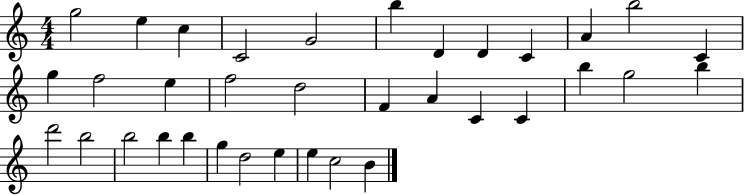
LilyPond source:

{
  \clef treble
  \numericTimeSignature
  \time 4/4
  \key c \major
  g''2 e''4 c''4 | c'2 g'2 | b''4 d'4 d'4 c'4 | a'4 b''2 c'4 | \break g''4 f''2 e''4 | f''2 d''2 | f'4 a'4 c'4 c'4 | b''4 g''2 b''4 | \break d'''2 b''2 | b''2 b''4 b''4 | g''4 d''2 e''4 | e''4 c''2 b'4 | \break \bar "|."
}